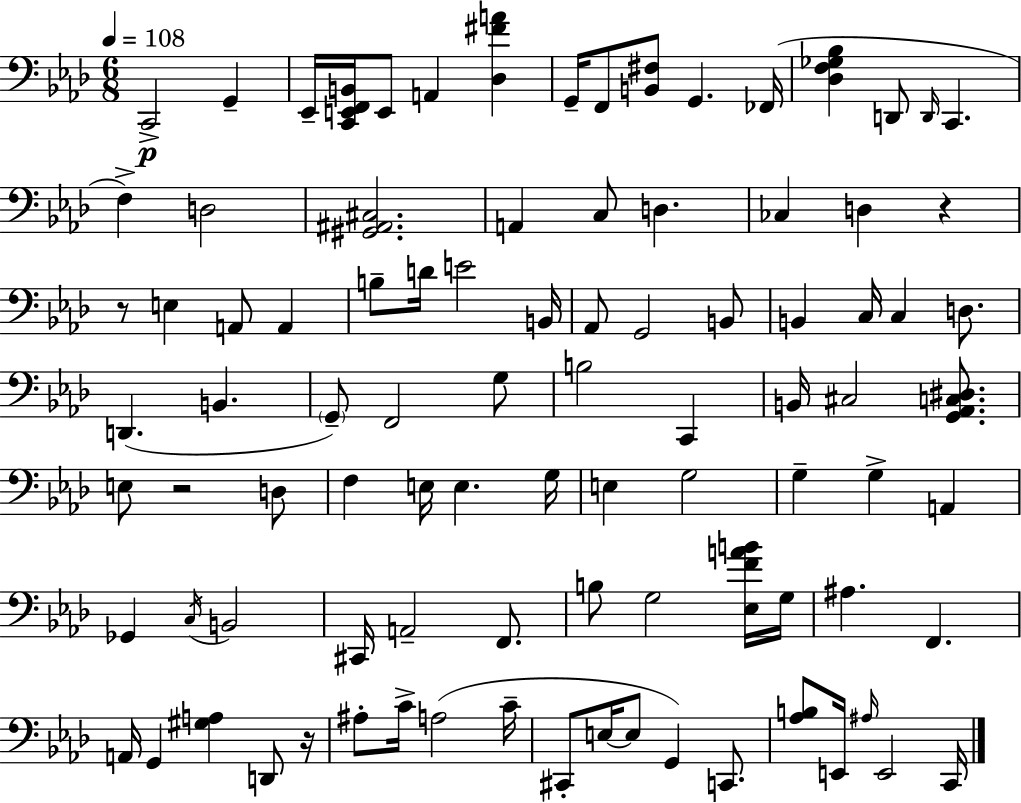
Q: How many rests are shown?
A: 4